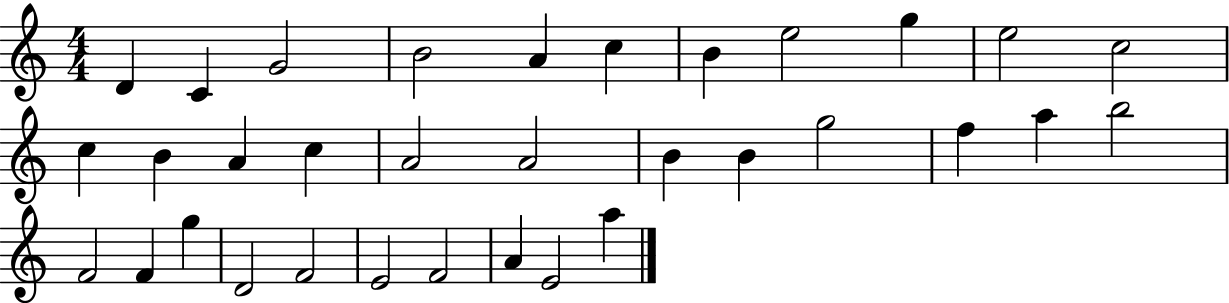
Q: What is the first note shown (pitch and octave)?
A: D4